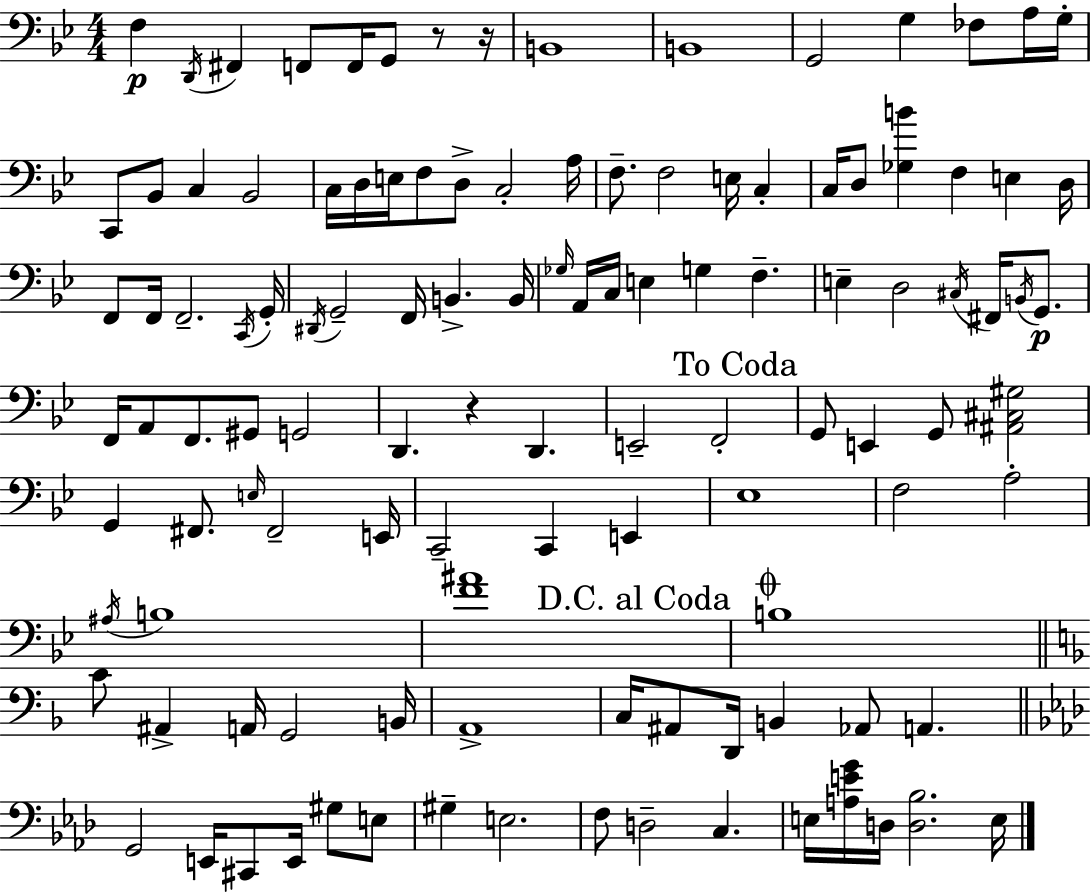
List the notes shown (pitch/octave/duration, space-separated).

F3/q {D2/s} F#2/q F2/e F2/s G2/e R/e R/s B2/w B2/w G2/h G3/q Fb3/e A3/s G3/s C2/e Bb2/e C3/q Bb2/h C3/s D3/s E3/s F3/e D3/e C3/h A3/s F3/e. F3/h E3/s C3/q C3/s D3/e [Gb3,B4]/q F3/q E3/q D3/s F2/e F2/s F2/h. {C2/s} G2/s {D#2/s} G2/h F2/s B2/q. B2/s {Gb3/s} A2/s C3/s E3/q G3/q F3/q. E3/q D3/h {C#3/s} F#2/s {B2/s} G2/e. F2/s A2/e F2/e. G#2/e G2/h D2/q. R/q D2/q. E2/h F2/h G2/e E2/q G2/e [A#2,C#3,G#3]/h G2/q F#2/e. {E3/s} F#2/h E2/s C2/h C2/q E2/q Eb3/w F3/h A3/h {A#3/s} B3/w [F4,A#4]/w B3/w C4/e A#2/q A2/s G2/h B2/s A2/w C3/s A#2/e D2/s B2/q Ab2/e A2/q. G2/h E2/s C#2/e E2/s G#3/e E3/e G#3/q E3/h. F3/e D3/h C3/q. E3/s [A3,E4,G4]/s D3/s [D3,Bb3]/h. E3/s